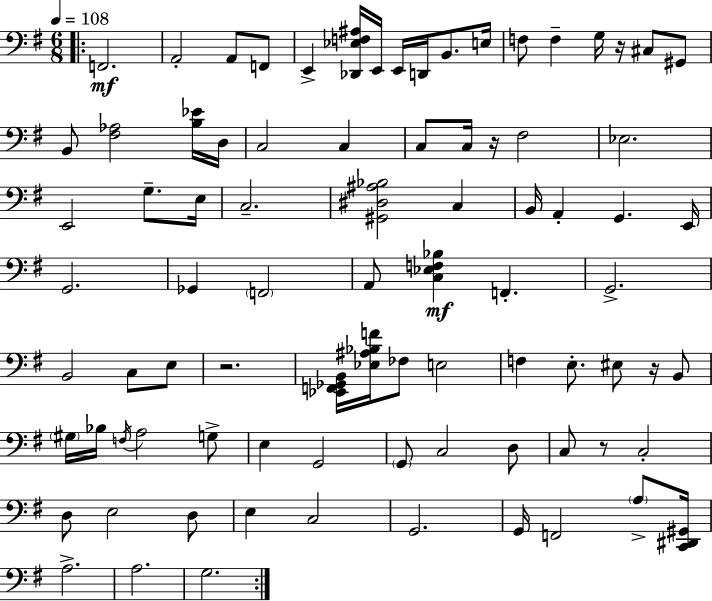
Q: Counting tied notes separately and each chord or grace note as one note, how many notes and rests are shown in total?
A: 84